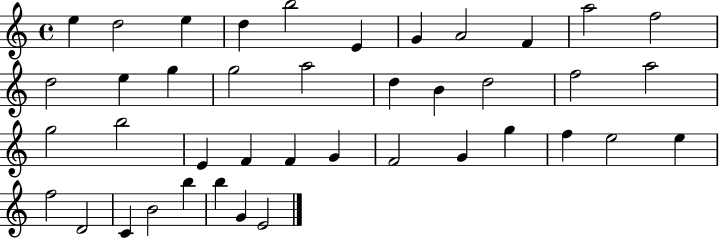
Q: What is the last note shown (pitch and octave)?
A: E4